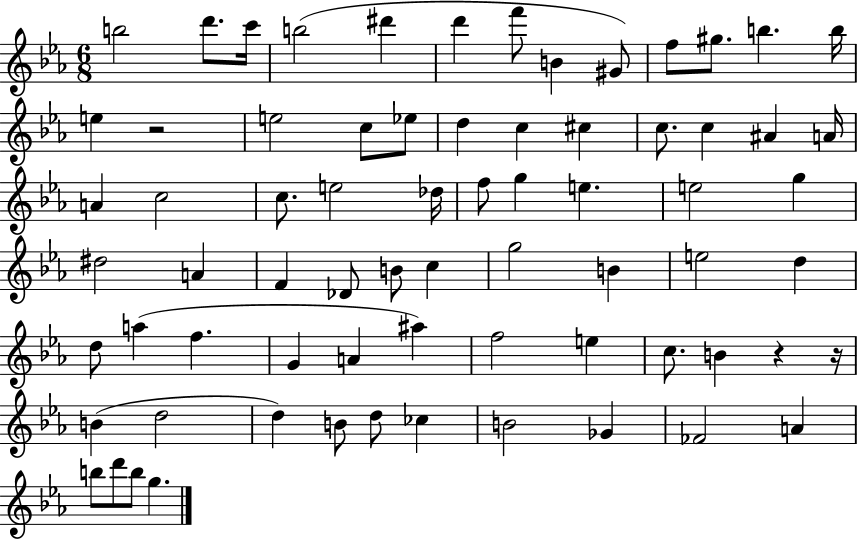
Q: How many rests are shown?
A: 3